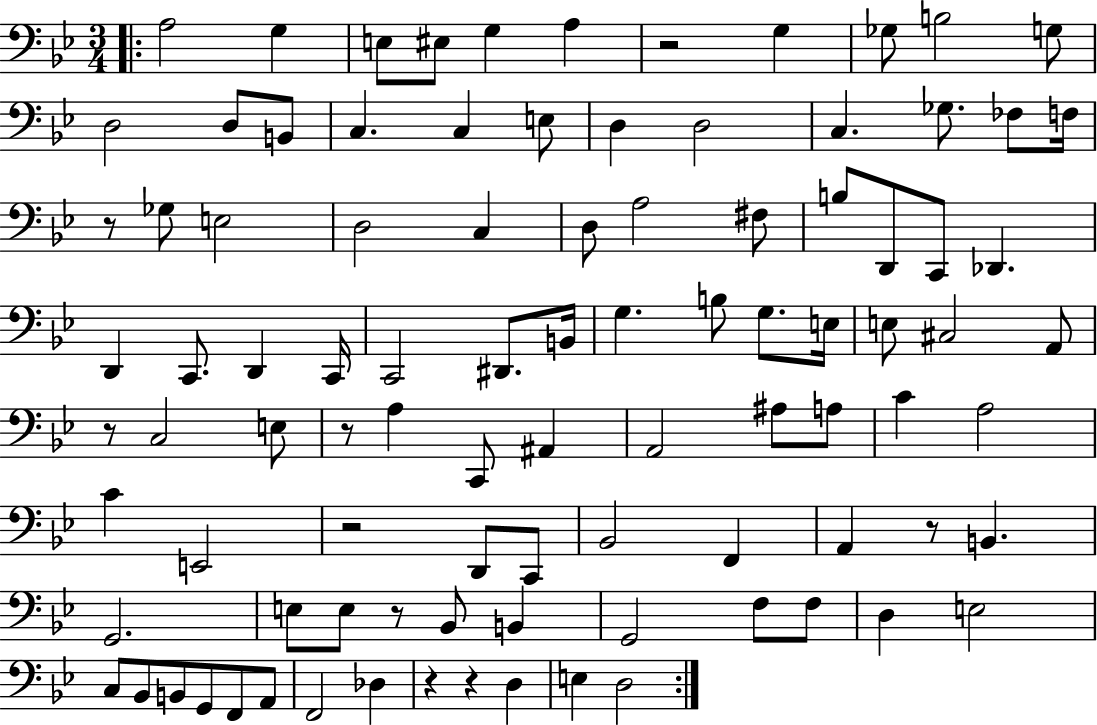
{
  \clef bass
  \numericTimeSignature
  \time 3/4
  \key bes \major
  \repeat volta 2 { \bar ".|:" a2 g4 | e8 eis8 g4 a4 | r2 g4 | ges8 b2 g8 | \break d2 d8 b,8 | c4. c4 e8 | d4 d2 | c4. ges8. fes8 f16 | \break r8 ges8 e2 | d2 c4 | d8 a2 fis8 | b8 d,8 c,8 des,4. | \break d,4 c,8. d,4 c,16 | c,2 dis,8. b,16 | g4. b8 g8. e16 | e8 cis2 a,8 | \break r8 c2 e8 | r8 a4 c,8 ais,4 | a,2 ais8 a8 | c'4 a2 | \break c'4 e,2 | r2 d,8 c,8 | bes,2 f,4 | a,4 r8 b,4. | \break g,2. | e8 e8 r8 bes,8 b,4 | g,2 f8 f8 | d4 e2 | \break c8 bes,8 b,8 g,8 f,8 a,8 | f,2 des4 | r4 r4 d4 | e4 d2 | \break }
}